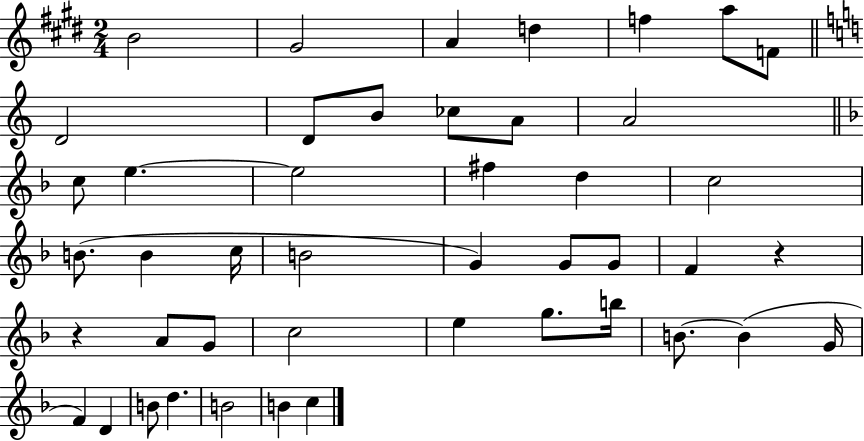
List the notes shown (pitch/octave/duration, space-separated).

B4/h G#4/h A4/q D5/q F5/q A5/e F4/e D4/h D4/e B4/e Cb5/e A4/e A4/h C5/e E5/q. E5/h F#5/q D5/q C5/h B4/e. B4/q C5/s B4/h G4/q G4/e G4/e F4/q R/q R/q A4/e G4/e C5/h E5/q G5/e. B5/s B4/e. B4/q G4/s F4/q D4/q B4/e D5/q. B4/h B4/q C5/q